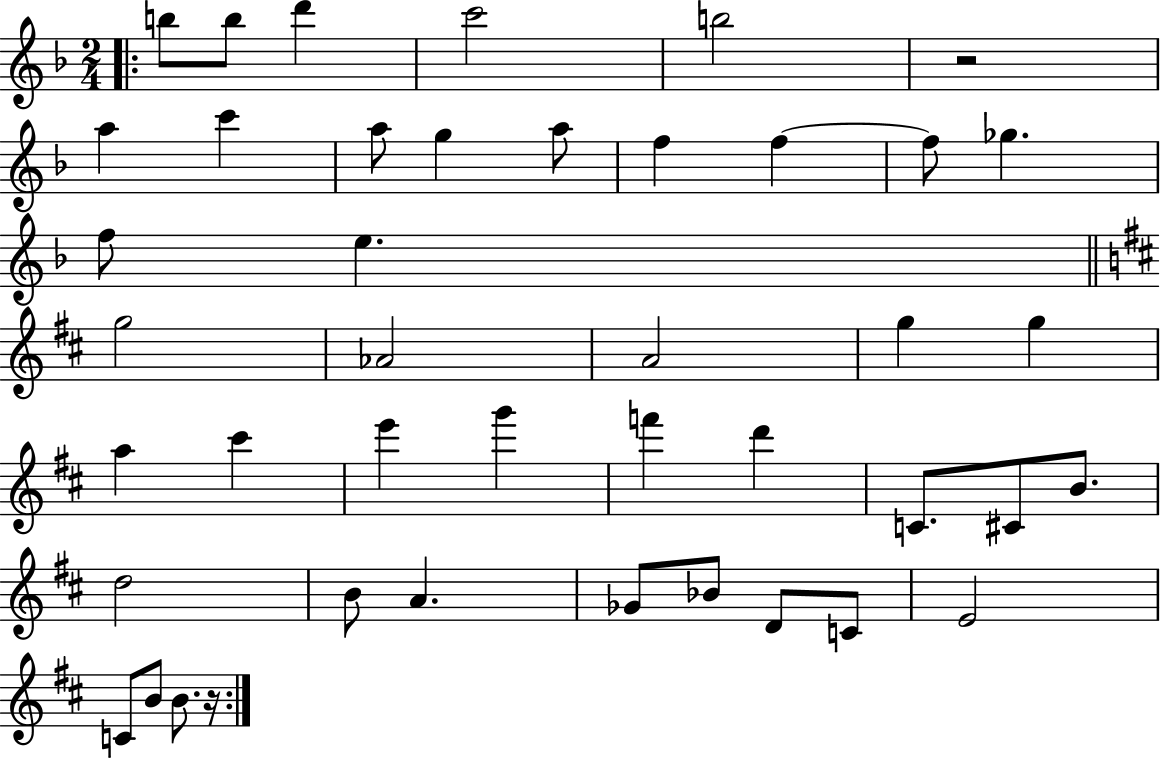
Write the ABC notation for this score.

X:1
T:
M:2/4
L:1/8
K:F
|: =b =b d'2 | c'4 | =b4 | z4 |
a2 c'2 | a g2 a | f2 f2- | f _g3 |
f e3 ||
K:Bm
g4 | _A4 | A4 | g2 g2 |
a2 c'2 | e'2 g'2 | =f'2 d'2 | =C3/2 ^C B3/2 |
d4 | B A3 | _G _B D =C | E4 |
=C B B3/2 z/2 :|